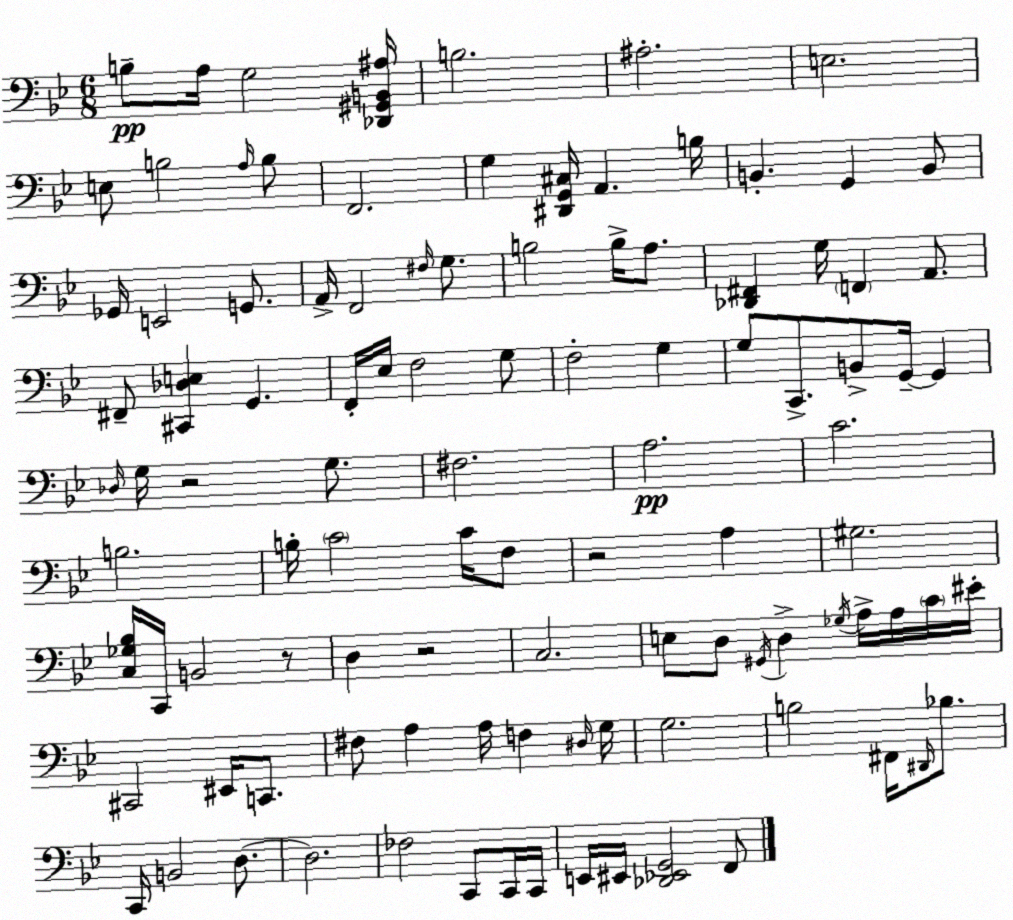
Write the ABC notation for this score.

X:1
T:
M:6/8
L:1/8
K:Gm clef=bass
!pp!!tenuto!=B, A,/2 G,4 [_D,,^G,,=B,,^A,]/2 | =B,6 | .^A,6 | =E,6 |
=E, =B,4 {A,/2} =B, | F,,6 | G,2 [^D,,G,,^C,]/2 A,,3 =B,/2 | .=B,,3 G,,2 =B,, |
_G,,/2 =E,,4 =G,,3/2 | !accent!A,,/2 F,,4 {^F,/2} G,3/2 | =B,4 !accent!=B,/2 A,3/2 | [_D,,^F,,]2 G,/2 =F,,2 A,,3/2 |
!tenuto!^F,, [^C,,_D,=E,]2 G,,3 | .F,,/2 E,/2 F,4 G, | .F,4 G,2 | G, !accent!C,,3/2 !accent!=B,, !tenuto!G,,/2- G,,2 |
{_D,/2} G,/2 z4 G,3/2 | ^F,6 | !pp!A,6 | C6 |
=B,6 | .=B,/2 C4 C/2 F, | z4 A,2 | ^G,6 |
[C,_G,B,]/2 C,,/2 =B,,4 z | D,2 z4 | C,6 | =E, D, {/^G,,/2} !accent!D,2 {/_G,/2} !accent!A,/2 A,/2 C/2 .^E/2 |
^C,,4 ^E,,/2 =C,,3/2 | ^F, A,2 A,/2 =F,2 {^D,/2} G,/2 | G,6 | =B,4 ^F,,/2 {^D,,/2} _B,3/2 |
C,,/2 =B,,4 D,3/2- | D,6 | _F,4 C,, C,,/2 C,,/2 | =E,,/2 ^E,,/2 [_D,,_E,,G,,]4 F,, |]